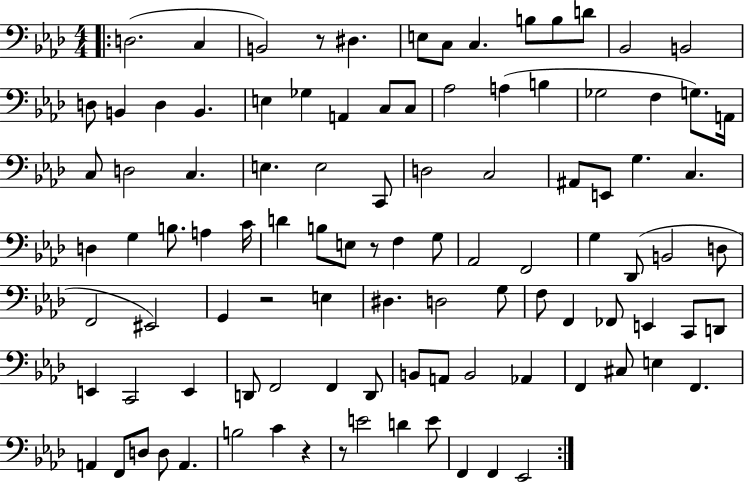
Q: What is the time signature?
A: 4/4